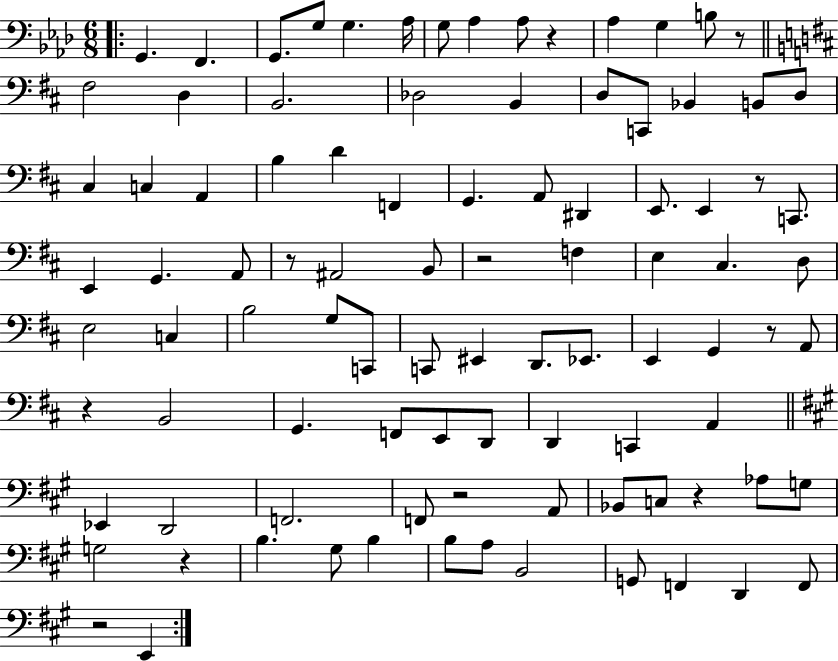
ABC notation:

X:1
T:
M:6/8
L:1/8
K:Ab clef=bass
|: G,,3 F,,3 | G,,3/2 G, G,3 A,/2 | G, A,2 A, z2 | A,2 G,2 =B, z ||
K:D clef=bass
F,4 D,2 | B,,6 | _D,4 B,,2 | D, =C,, _B,,2 =B,, D, |
C,2 =C,2 A,,2 | B,2 D2 =F,,2 | G,,3 A,, ^D,,2 | E,,3/2 E,,2 z =C,,3/2 |
E,,2 G,,3 A,, | z ^A,,4 B,, | z4 =F,2 | E,2 C,3 D, |
E,4 =C,2 | B,4 G, =C,, | =C,, ^E,,2 D,,3/2 _E,,3/2 | E,,2 G,,2 z A,, |
z2 B,,4 | G,,3 =F,, E,, D,, | D,,2 =C,,2 A,,2 ||
K:A clef=bass
_E,,2 D,,4 | =F,,6 | =F,, z4 A,, | _B,, =C, z2 _A, =G, |
=G,4 z2 | B,3 G, B,2 | B, A, B,,4 | =G,, =F,,2 D,,2 =F,, |
z4 E,,2 :|